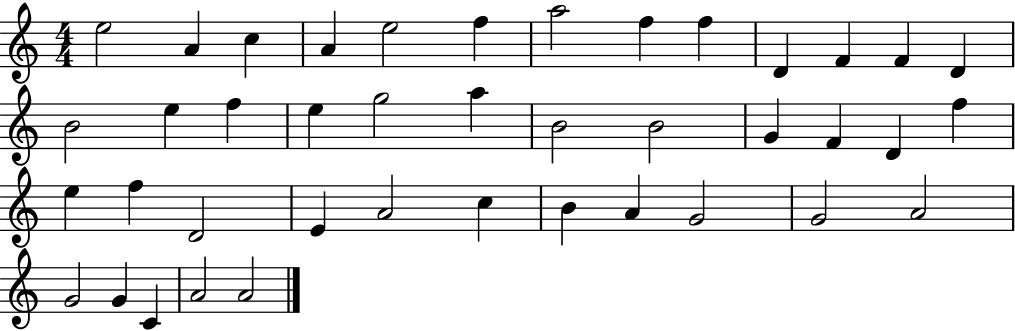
{
  \clef treble
  \numericTimeSignature
  \time 4/4
  \key c \major
  e''2 a'4 c''4 | a'4 e''2 f''4 | a''2 f''4 f''4 | d'4 f'4 f'4 d'4 | \break b'2 e''4 f''4 | e''4 g''2 a''4 | b'2 b'2 | g'4 f'4 d'4 f''4 | \break e''4 f''4 d'2 | e'4 a'2 c''4 | b'4 a'4 g'2 | g'2 a'2 | \break g'2 g'4 c'4 | a'2 a'2 | \bar "|."
}